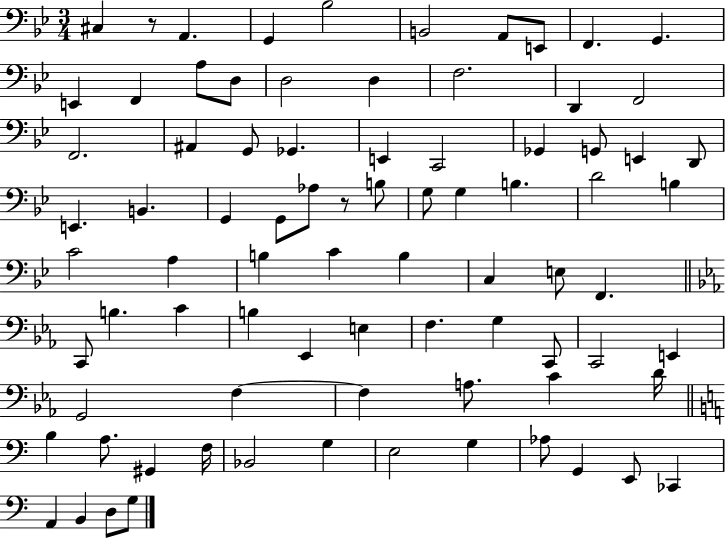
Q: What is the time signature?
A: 3/4